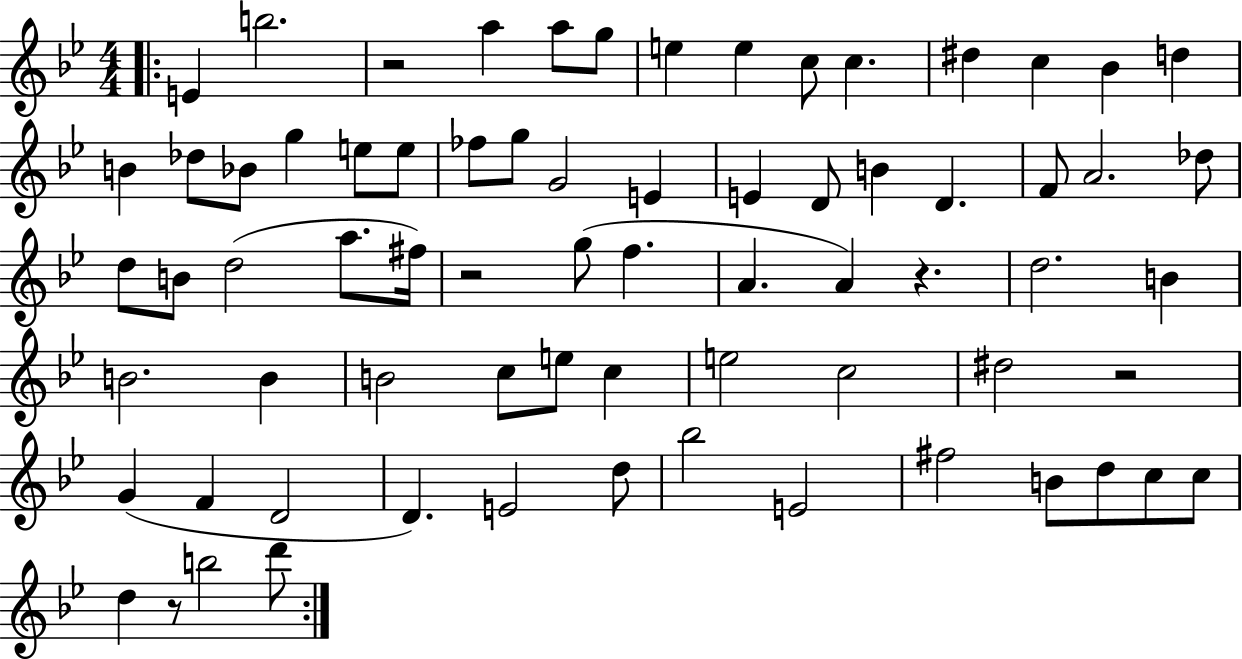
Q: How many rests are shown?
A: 5